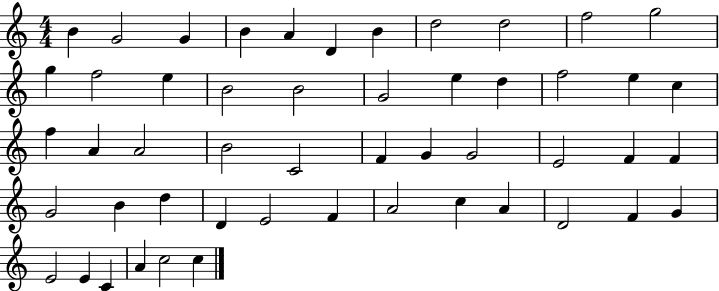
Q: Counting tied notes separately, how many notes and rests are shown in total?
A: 51